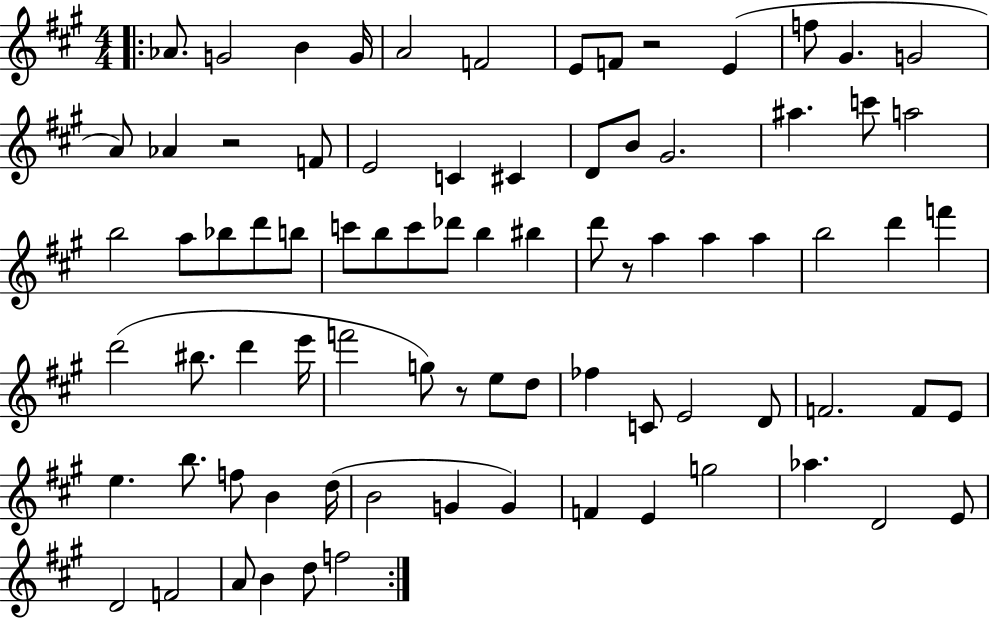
{
  \clef treble
  \numericTimeSignature
  \time 4/4
  \key a \major
  \repeat volta 2 { \bar ".|:" aes'8. g'2 b'4 g'16 | a'2 f'2 | e'8 f'8 r2 e'4( | f''8 gis'4. g'2 | \break a'8) aes'4 r2 f'8 | e'2 c'4 cis'4 | d'8 b'8 gis'2. | ais''4. c'''8 a''2 | \break b''2 a''8 bes''8 d'''8 b''8 | c'''8 b''8 c'''8 des'''8 b''4 bis''4 | d'''8 r8 a''4 a''4 a''4 | b''2 d'''4 f'''4 | \break d'''2( bis''8. d'''4 e'''16 | f'''2 g''8) r8 e''8 d''8 | fes''4 c'8 e'2 d'8 | f'2. f'8 e'8 | \break e''4. b''8. f''8 b'4 d''16( | b'2 g'4 g'4) | f'4 e'4 g''2 | aes''4. d'2 e'8 | \break d'2 f'2 | a'8 b'4 d''8 f''2 | }
}